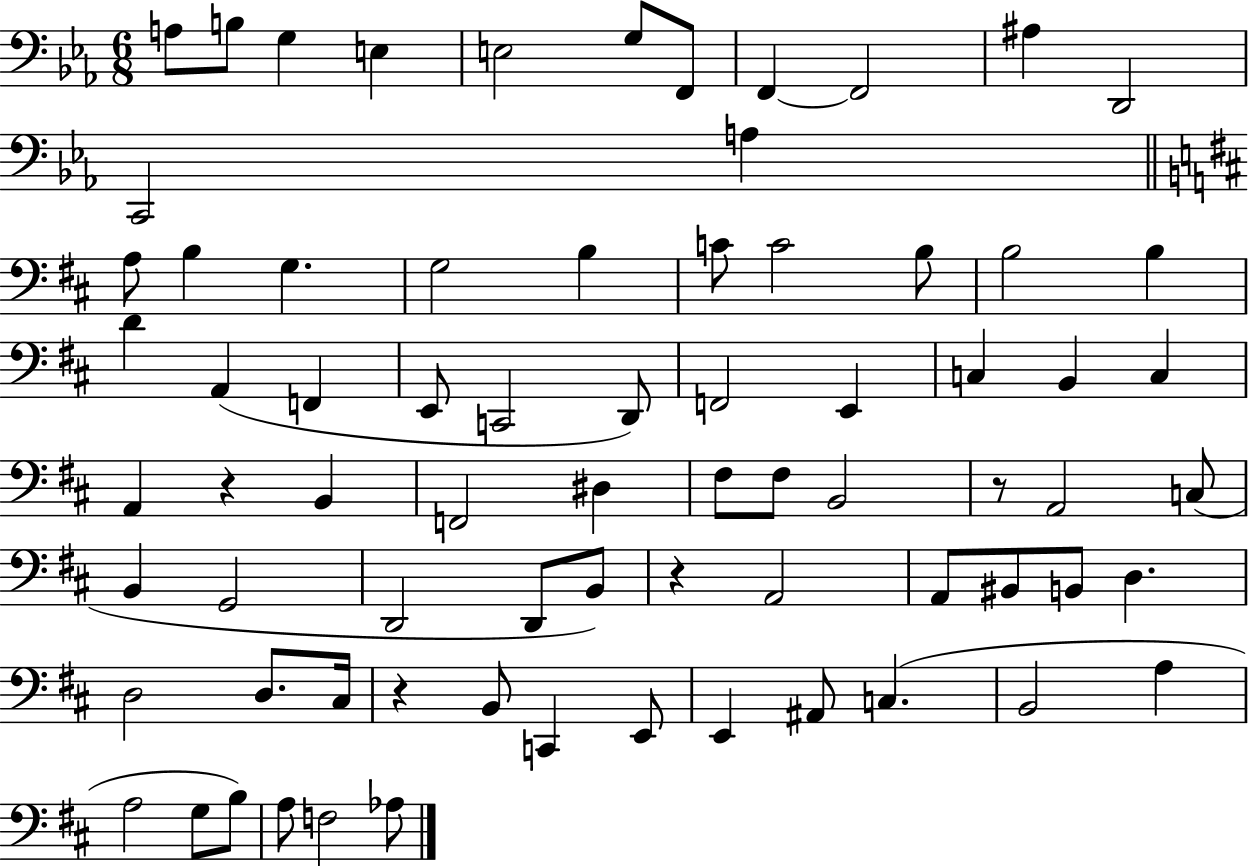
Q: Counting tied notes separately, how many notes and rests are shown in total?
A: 74